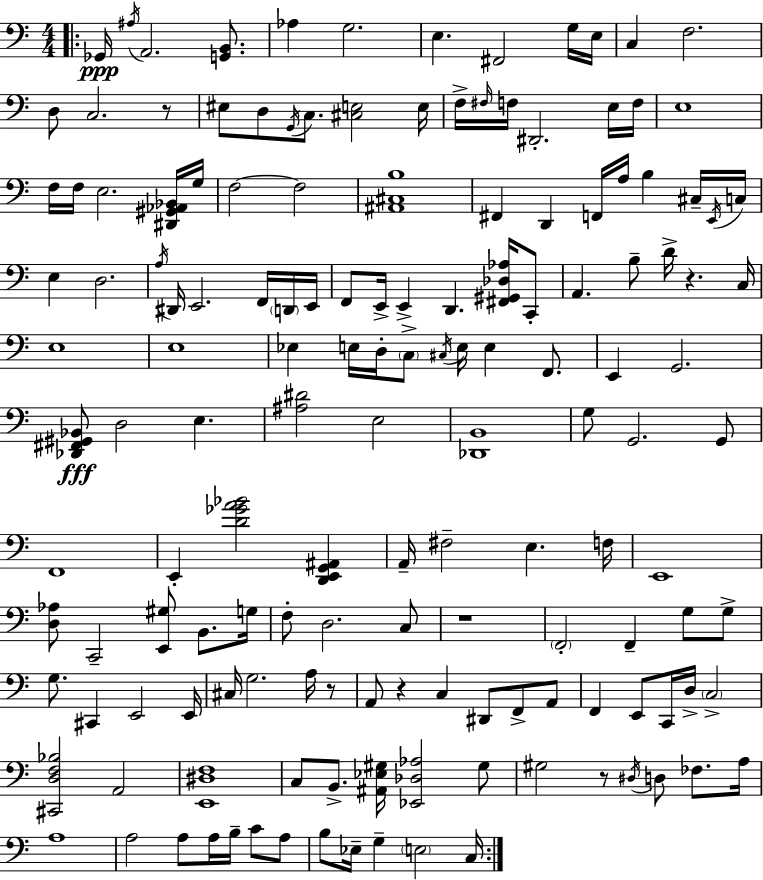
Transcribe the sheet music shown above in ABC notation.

X:1
T:
M:4/4
L:1/8
K:C clef=bass
|: !ppp!_G,,/2 {/^A,/2} =A,,6 [=G,,B,,]3/2 | _A,2 G,6 | E,3 ^F,,4 G,/2 E,/2 | C,2 F,6 |
D, C,6 z | ^E, D, {/G,,/2} C,3/2 [^C,=E,]4 =E,/2 | !accent!F,/2 {^F,/2} =F,/2 .^D,,6 E,/2 =F,/2 | E,8 |
F,/2 F,/2 E,6 [^D,,^G,,_A,,_B,,]/2 =G,/2 | F,4- F,4 | [^A,,^C,B,]8 | ^F,,2 D,,2 =F,,/2 A,/2 B,2 !tenuto!^C,/2 {/E,,/2} =C,/2 |
E,2 D,6 | {/A,/2} ^D,,/2 E,,6 F,,/2 =D,,/2 E,,/2 | F,, !accent!E,,/2 !accent!E,,2 D,,3 [^F,,^G,,_D,_A,]/2 .C,, | A,,3 !tenuto!B, !accent!D/2 z3 C,/2 |
E,8 | E,8 | _E,2 =E,/2 .D,/2 !accent!C, {/^C,/2} =E,/2 =E,2 F,,3/2 | E,,2 G,,6 |
!fff![_D,,^F,,^G,,_B,,] =D,4 E,3 | [^A,^D]4 E,4 | [_D,,B,,]8 | G, G,,6 G,, |
F,,8 | .E,,2 [D_GA_B]4 [D,,E,,=G,,^A,,]2 | !tenuto!A,,/2 !tenuto!^F,4 E,3 =F,/2 | E,,8 |
[D,_A,] !tenuto!C,,4 [E,,^G,] B,,3/2 =G,/2 | .F, D,6 C, | z8 | .F,,4 !tenuto!F,,2 G, !accent!G, |
G,3/2 ^C,,2 E,,4 E,,/2 | ^C,/2 G,6 A,/2 z | A,, z2 C,2 ^D,, !accent!F,, A,, | F,,2 E,, C,,/2 !accent!D,/2 !accent!C,4 |
[^C,,D,F,_B,]4 A,,4 | [E,,^D,F,]8 | C, !accent!B,,3/2 [^A,,_E,^G,]/2 [_E,,_D,_A,]4 ^G, | ^G,4 z {/^D,/2} =D, _F,3/2 A,/2 |
A,8 | A,4 A, A,/2 !tenuto!B,/2 C A, | B, !tenuto!_E,/2 !tenuto!G,2 =E,4 C,/2 :|